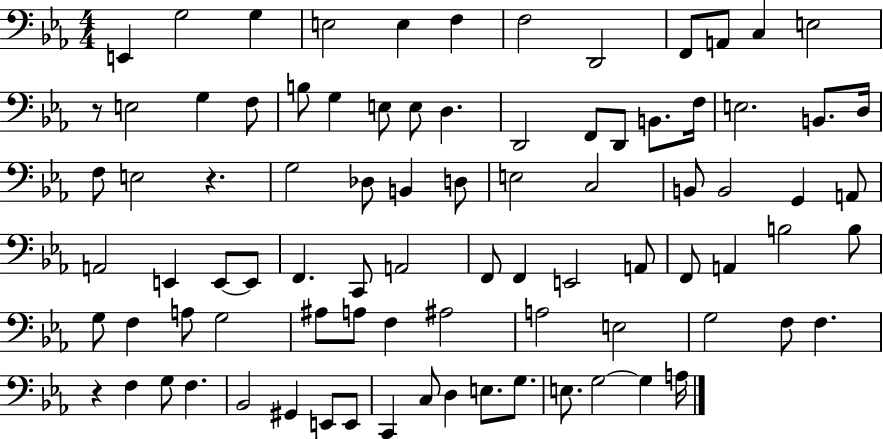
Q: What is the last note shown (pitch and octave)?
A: A3